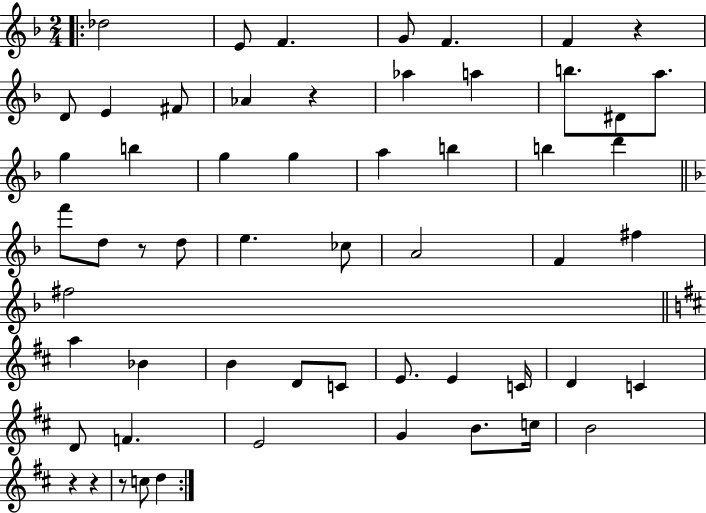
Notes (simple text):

Db5/h E4/e F4/q. G4/e F4/q. F4/q R/q D4/e E4/q F#4/e Ab4/q R/q Ab5/q A5/q B5/e. D#4/e A5/e. G5/q B5/q G5/q G5/q A5/q B5/q B5/q D6/q F6/e D5/e R/e D5/e E5/q. Cb5/e A4/h F4/q F#5/q F#5/h A5/q Bb4/q B4/q D4/e C4/e E4/e. E4/q C4/s D4/q C4/q D4/e F4/q. E4/h G4/q B4/e. C5/s B4/h R/q R/q R/e C5/e D5/q